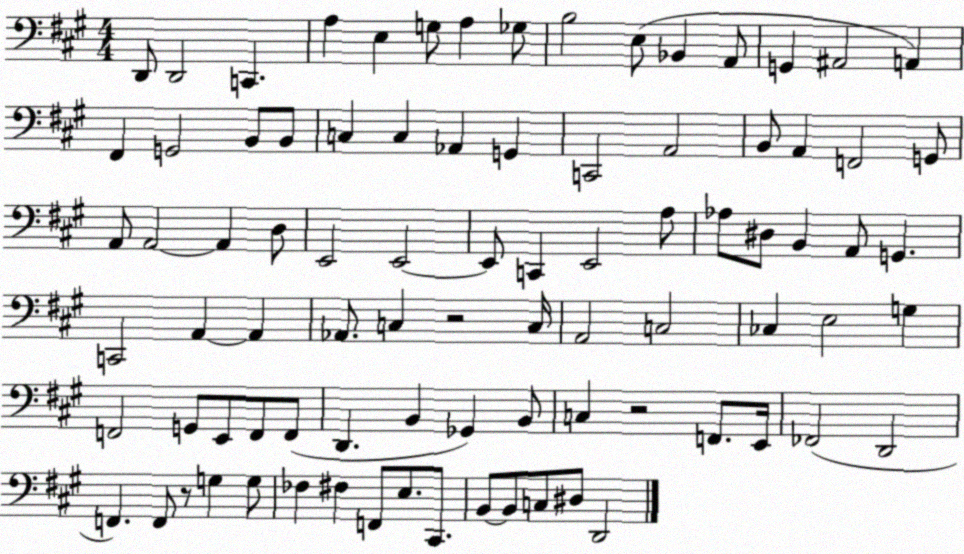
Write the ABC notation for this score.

X:1
T:
M:4/4
L:1/8
K:A clef=bass
D,, D,,4 =C,,3 | A,2 E,2 =G, A,2 _G, | B,4 (E, _B,,2 A,, | =G,,2 ^A,,4 =A,,2) |
F,,2 =G,,4 B,, B,, | =C,2 =C,2 _A,,2 =G,,2 | =C,,4 A,,4 | B,, A,,2 =F,,4 =G,, |
A,, A,,4- A,,2 D, | E,,4 E,,4- | E,, =C,,2 E,,4 A, | _A, ^D, B,,2 =A,, =G,,3 |
=C,,4 A,,2- A,,2 | _A,,3/2 =C,2 z4 =C,/2 | A,,4 =C,4 | _C,2 E,4 =G,2 |
=F,,4 =G,, E,, =F,, (=F,, | D,,3 B,,2 _G,,2) B,, | =C,2 z4 =F,,3/2 E,,/2 | (_F,,4 D,,4 |
=F,,3) =F,, z =G,2 =G, | _F,2 ^F,2 =F,, E,3/2 C,,3/2 | B,,- B,, =C, ^D, =D,,4 |]